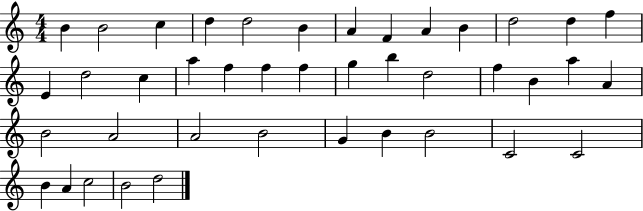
{
  \clef treble
  \numericTimeSignature
  \time 4/4
  \key c \major
  b'4 b'2 c''4 | d''4 d''2 b'4 | a'4 f'4 a'4 b'4 | d''2 d''4 f''4 | \break e'4 d''2 c''4 | a''4 f''4 f''4 f''4 | g''4 b''4 d''2 | f''4 b'4 a''4 a'4 | \break b'2 a'2 | a'2 b'2 | g'4 b'4 b'2 | c'2 c'2 | \break b'4 a'4 c''2 | b'2 d''2 | \bar "|."
}